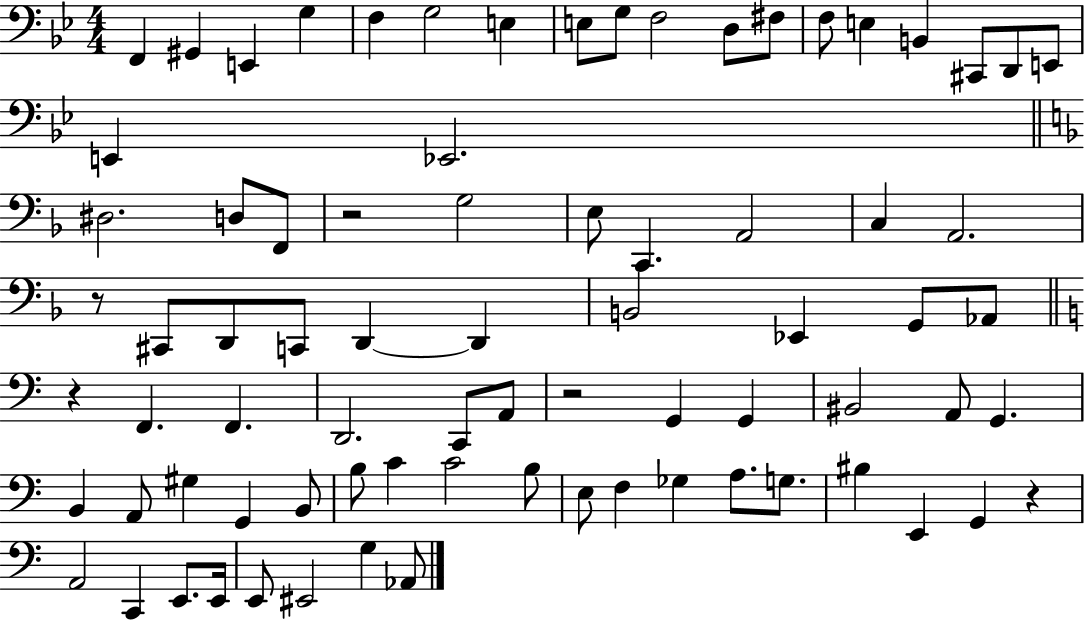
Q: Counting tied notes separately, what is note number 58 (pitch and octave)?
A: E3